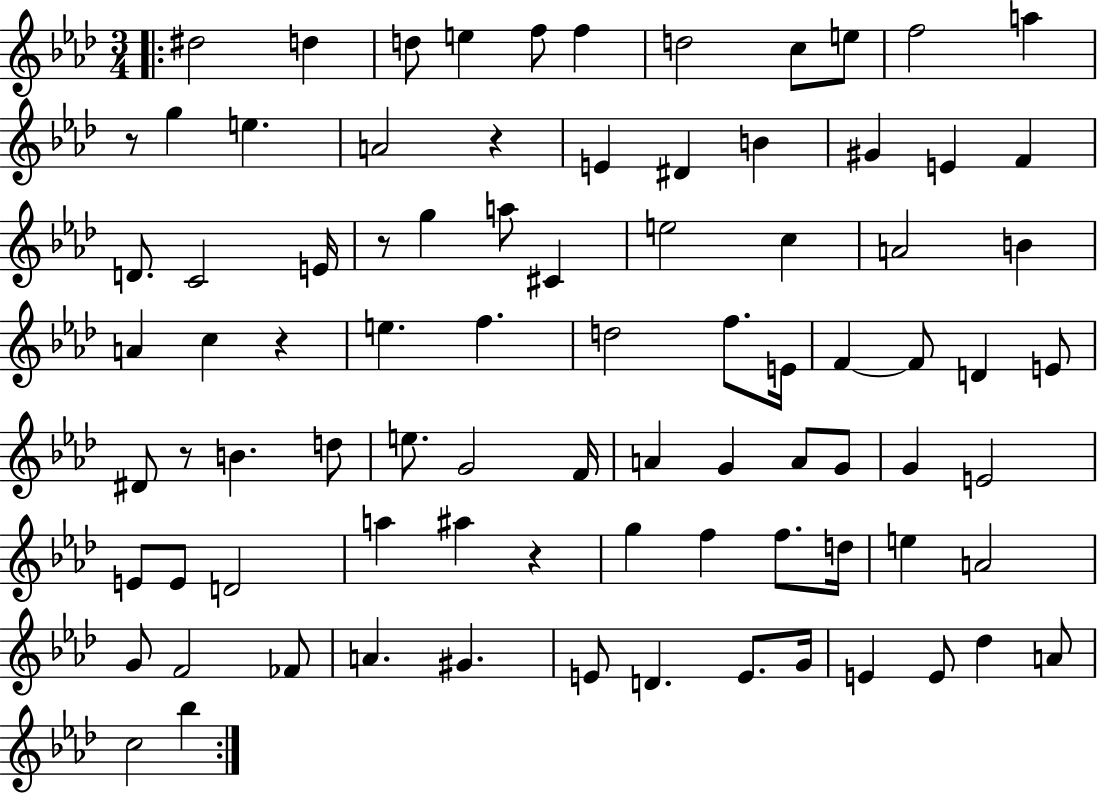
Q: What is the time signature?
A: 3/4